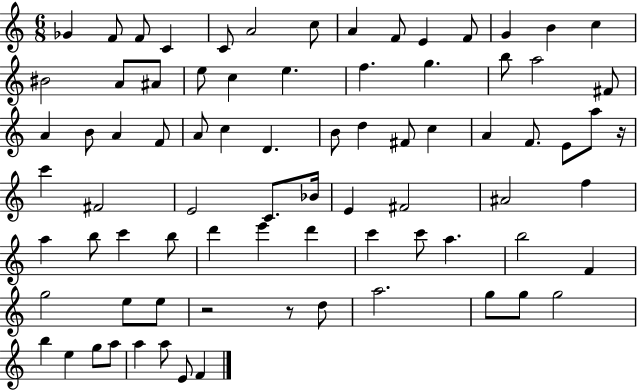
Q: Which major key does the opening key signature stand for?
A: C major